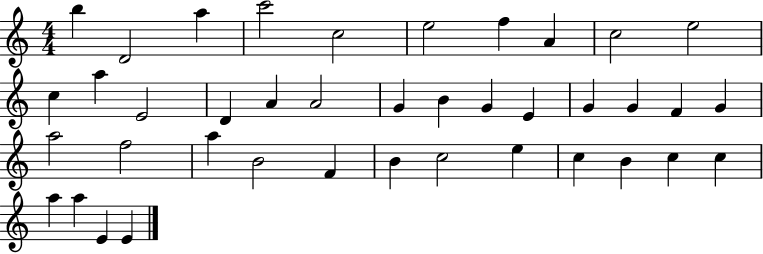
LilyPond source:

{
  \clef treble
  \numericTimeSignature
  \time 4/4
  \key c \major
  b''4 d'2 a''4 | c'''2 c''2 | e''2 f''4 a'4 | c''2 e''2 | \break c''4 a''4 e'2 | d'4 a'4 a'2 | g'4 b'4 g'4 e'4 | g'4 g'4 f'4 g'4 | \break a''2 f''2 | a''4 b'2 f'4 | b'4 c''2 e''4 | c''4 b'4 c''4 c''4 | \break a''4 a''4 e'4 e'4 | \bar "|."
}